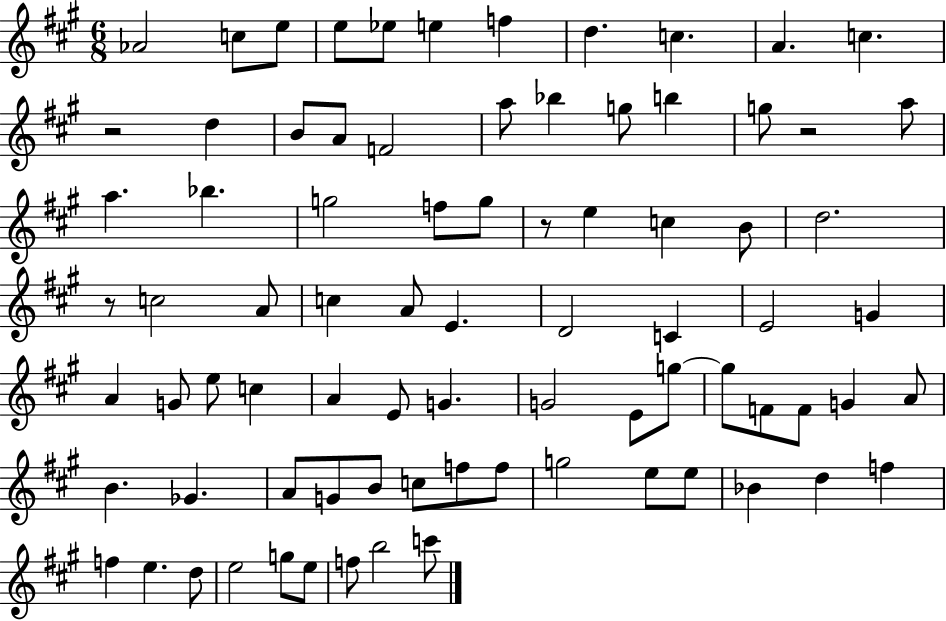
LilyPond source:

{
  \clef treble
  \numericTimeSignature
  \time 6/8
  \key a \major
  aes'2 c''8 e''8 | e''8 ees''8 e''4 f''4 | d''4. c''4. | a'4. c''4. | \break r2 d''4 | b'8 a'8 f'2 | a''8 bes''4 g''8 b''4 | g''8 r2 a''8 | \break a''4. bes''4. | g''2 f''8 g''8 | r8 e''4 c''4 b'8 | d''2. | \break r8 c''2 a'8 | c''4 a'8 e'4. | d'2 c'4 | e'2 g'4 | \break a'4 g'8 e''8 c''4 | a'4 e'8 g'4. | g'2 e'8 g''8~ | g''8 f'8 f'8 g'4 a'8 | \break b'4. ges'4. | a'8 g'8 b'8 c''8 f''8 f''8 | g''2 e''8 e''8 | bes'4 d''4 f''4 | \break f''4 e''4. d''8 | e''2 g''8 e''8 | f''8 b''2 c'''8 | \bar "|."
}